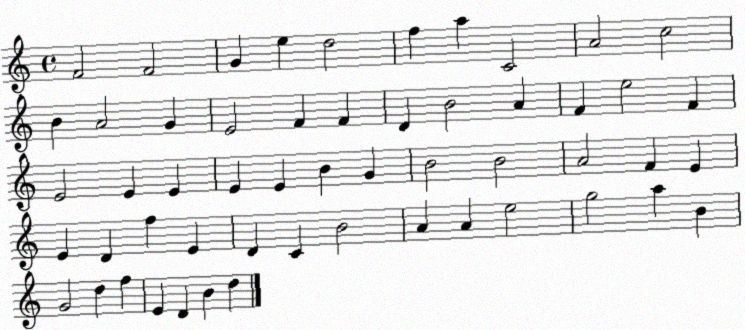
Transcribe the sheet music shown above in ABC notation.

X:1
T:
M:C
L:1/8
K:C
F4 F4 | G2 e2 d4 | f2 a2 C4 | A4 c4 |
B2 A4 G2 | E4 F2 F2 | D2 B4 A2 | F2 e4 F2 |
E4 E2 E2 | E2 E2 B2 G2 | B4 B4 | A4 F2 E2 |
E2 D2 f2 E2 | D2 C2 B4 | A2 A2 e4 | g4 a2 B2 |
G4 d2 f2 | E2 D2 B2 d2 |]